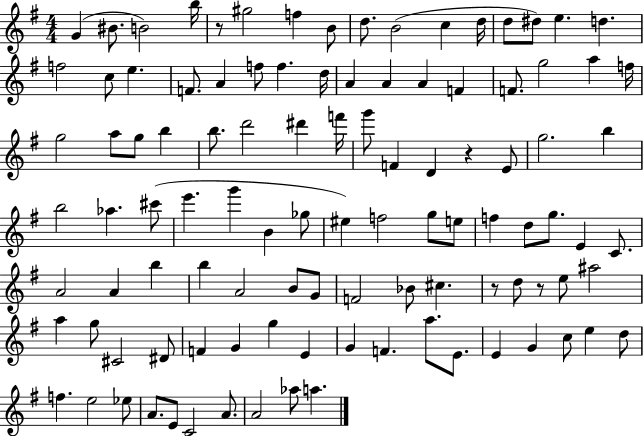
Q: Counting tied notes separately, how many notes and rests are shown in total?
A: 105